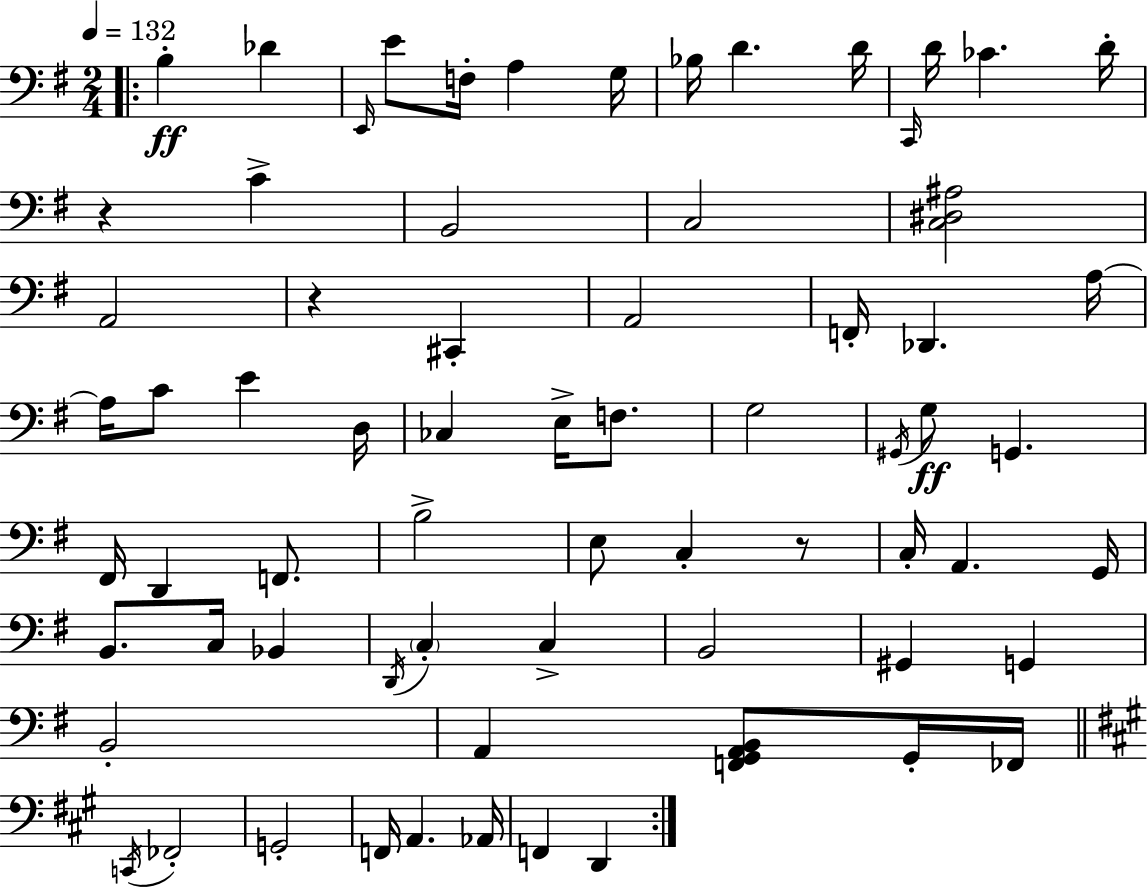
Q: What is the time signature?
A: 2/4